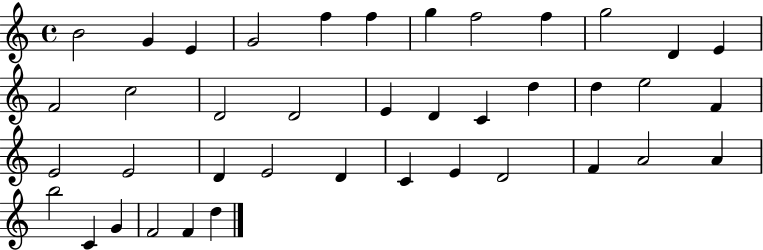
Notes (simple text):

B4/h G4/q E4/q G4/h F5/q F5/q G5/q F5/h F5/q G5/h D4/q E4/q F4/h C5/h D4/h D4/h E4/q D4/q C4/q D5/q D5/q E5/h F4/q E4/h E4/h D4/q E4/h D4/q C4/q E4/q D4/h F4/q A4/h A4/q B5/h C4/q G4/q F4/h F4/q D5/q